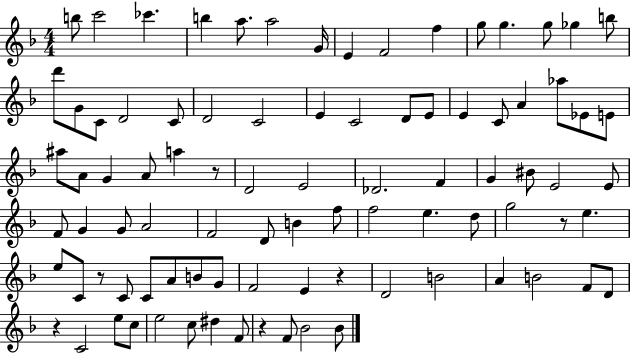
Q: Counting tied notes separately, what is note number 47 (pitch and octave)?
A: G4